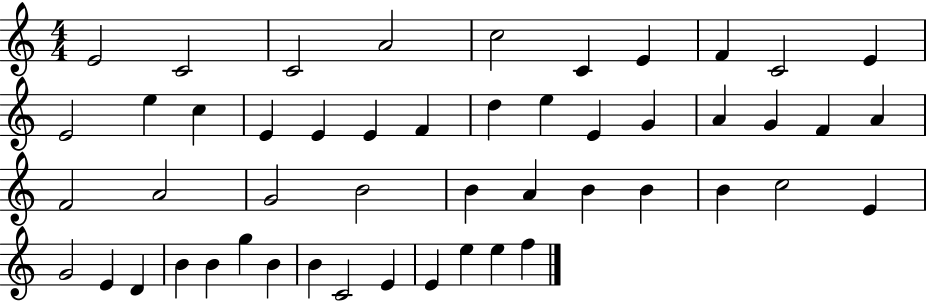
X:1
T:
M:4/4
L:1/8
K:C
E4 C4 | C4 A4 | c4 C2 E2 | F2 C4 E2 |
E4 e2 c2 | E2 E2 E2 F2 | d2 e2 E2 G2 | A2 G2 F2 A2 |
F4 A4 | G4 B4 | B2 A2 B2 B2 | B2 c4 E2 |
G4 E2 D2 | B2 B2 g2 B2 | B2 C4 E2 | E2 e2 e2 f2 |]